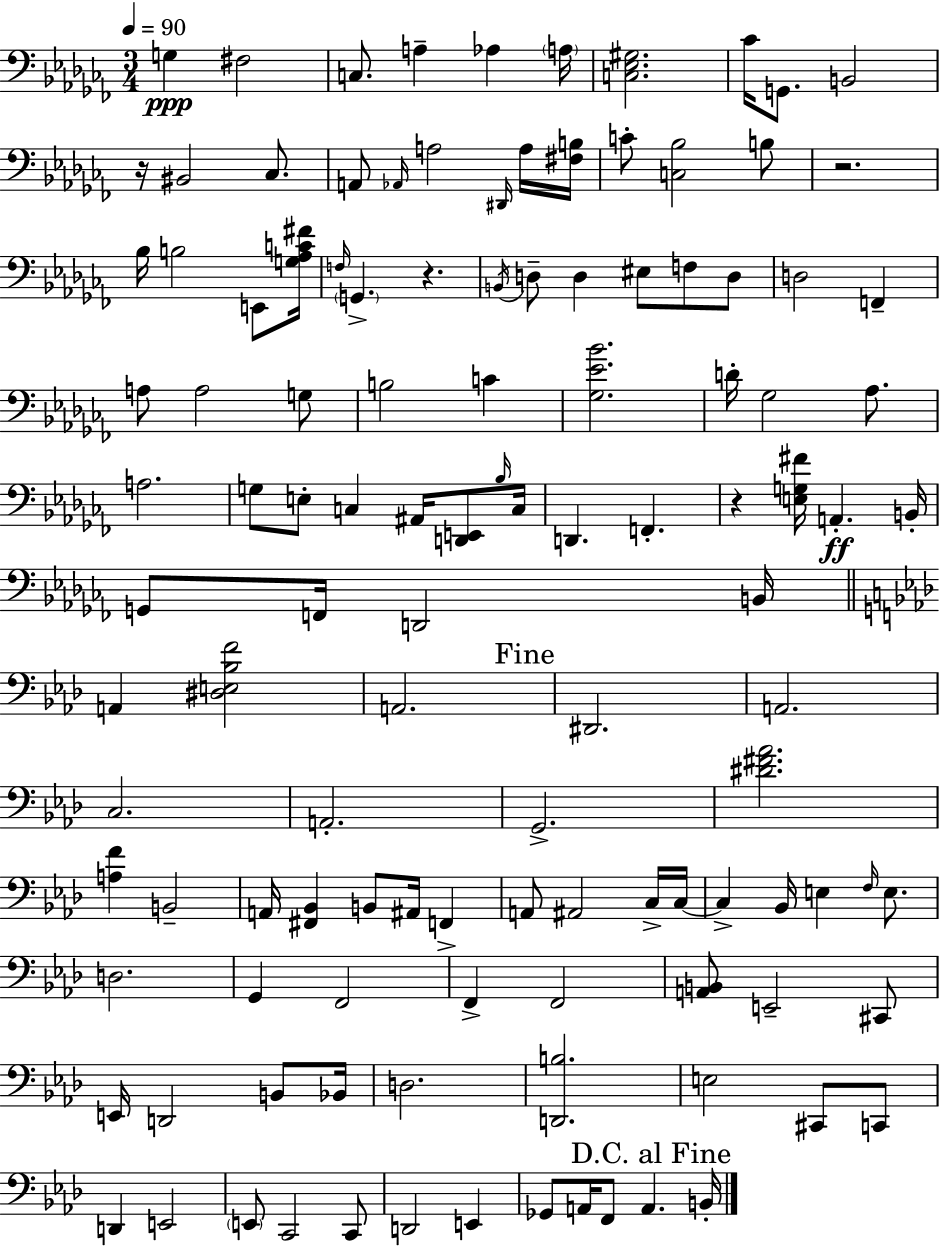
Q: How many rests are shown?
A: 4